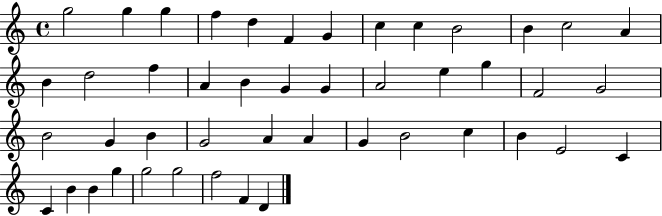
G5/h G5/q G5/q F5/q D5/q F4/q G4/q C5/q C5/q B4/h B4/q C5/h A4/q B4/q D5/h F5/q A4/q B4/q G4/q G4/q A4/h E5/q G5/q F4/h G4/h B4/h G4/q B4/q G4/h A4/q A4/q G4/q B4/h C5/q B4/q E4/h C4/q C4/q B4/q B4/q G5/q G5/h G5/h F5/h F4/q D4/q